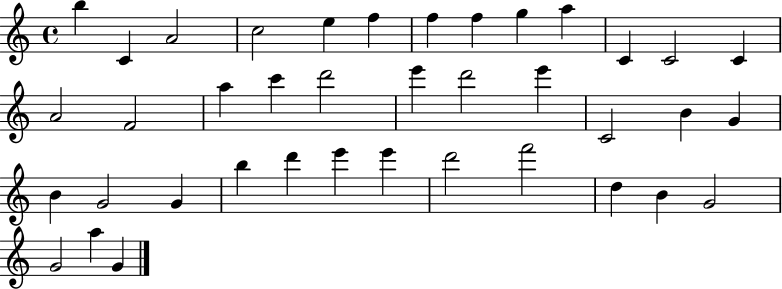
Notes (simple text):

B5/q C4/q A4/h C5/h E5/q F5/q F5/q F5/q G5/q A5/q C4/q C4/h C4/q A4/h F4/h A5/q C6/q D6/h E6/q D6/h E6/q C4/h B4/q G4/q B4/q G4/h G4/q B5/q D6/q E6/q E6/q D6/h F6/h D5/q B4/q G4/h G4/h A5/q G4/q